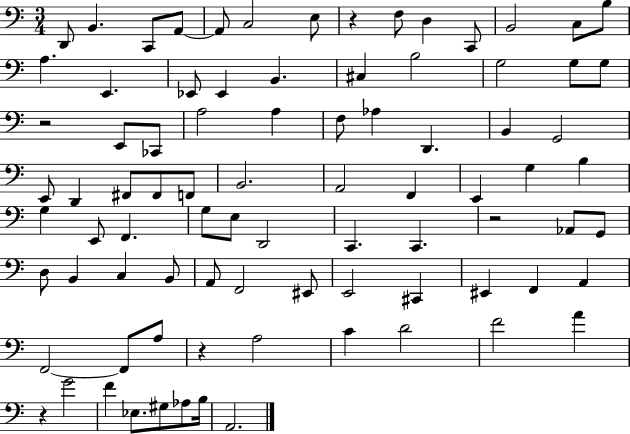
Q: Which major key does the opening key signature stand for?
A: C major